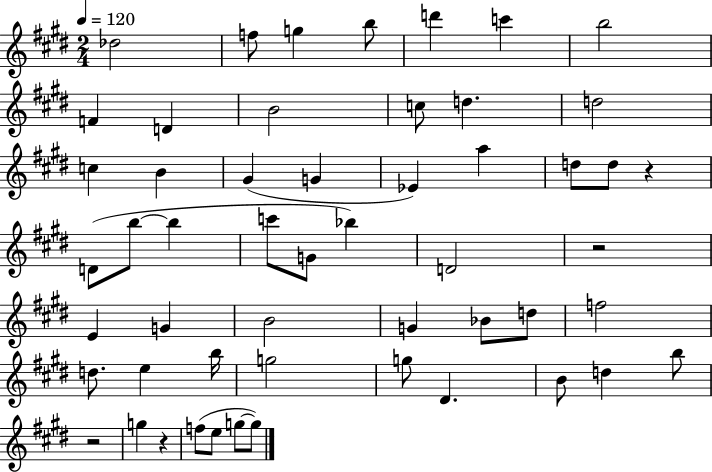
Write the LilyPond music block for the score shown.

{
  \clef treble
  \numericTimeSignature
  \time 2/4
  \key e \major
  \tempo 4 = 120
  des''2 | f''8 g''4 b''8 | d'''4 c'''4 | b''2 | \break f'4 d'4 | b'2 | c''8 d''4. | d''2 | \break c''4 b'4 | gis'4( g'4 | ees'4) a''4 | d''8 d''8 r4 | \break d'8( b''8~ b''4 | c'''8 g'8 bes''4) | d'2 | r2 | \break e'4 g'4 | b'2 | g'4 bes'8 d''8 | f''2 | \break d''8. e''4 b''16 | g''2 | g''8 dis'4. | b'8 d''4 b''8 | \break r2 | g''4 r4 | f''8( e''8 g''8~ g''8) | \bar "|."
}